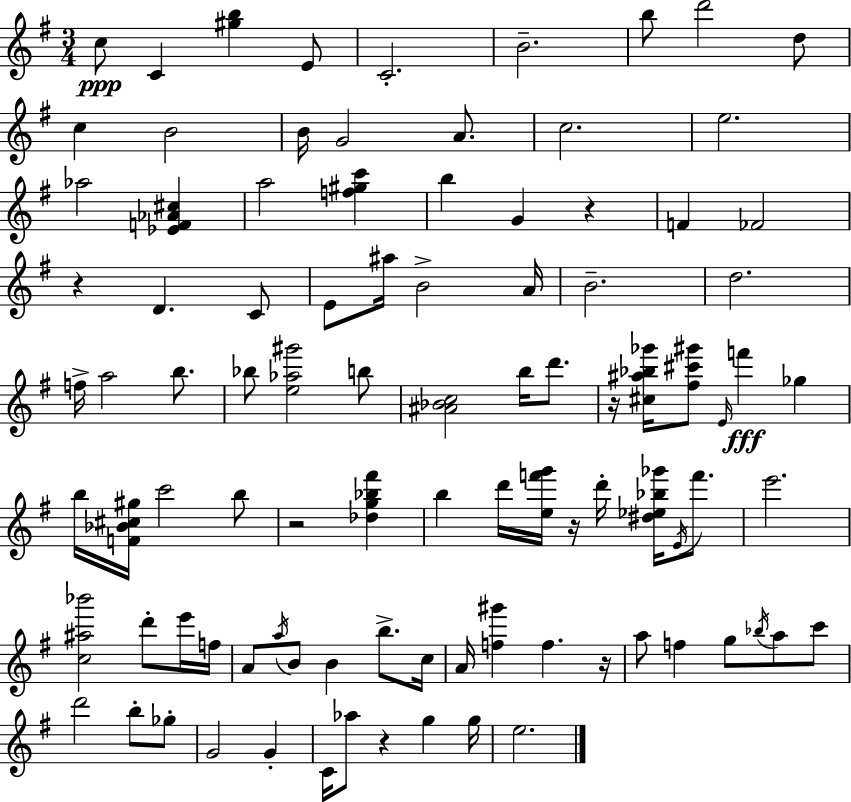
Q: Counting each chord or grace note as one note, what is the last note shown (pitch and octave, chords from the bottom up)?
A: E5